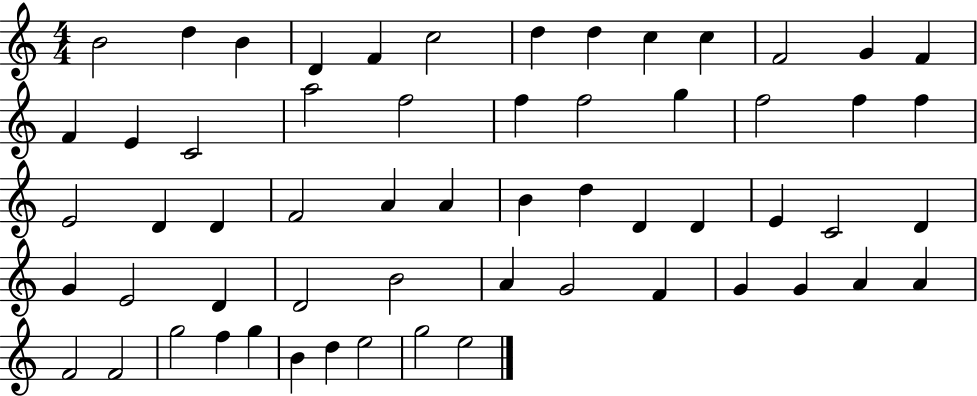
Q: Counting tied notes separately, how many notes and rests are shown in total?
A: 59